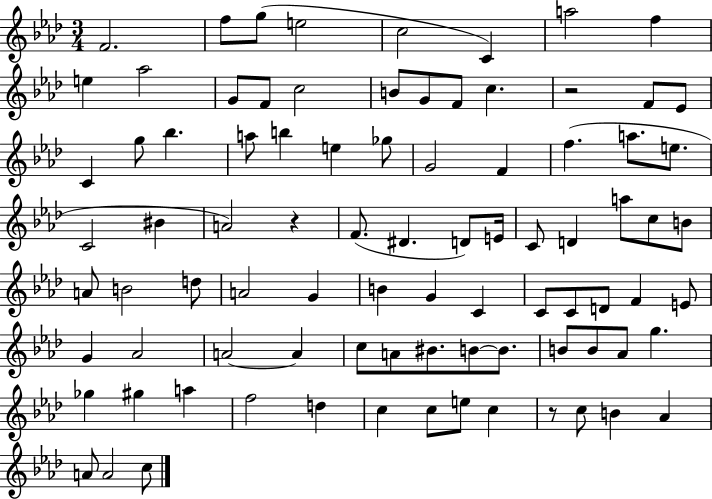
F4/h. F5/e G5/e E5/h C5/h C4/q A5/h F5/q E5/q Ab5/h G4/e F4/e C5/h B4/e G4/e F4/e C5/q. R/h F4/e Eb4/e C4/q G5/e Bb5/q. A5/e B5/q E5/q Gb5/e G4/h F4/q F5/q. A5/e. E5/e. C4/h B#4/q A4/h R/q F4/e. D#4/q. D4/e E4/s C4/e D4/q A5/e C5/e B4/e A4/e B4/h D5/e A4/h G4/q B4/q G4/q C4/q C4/e C4/e D4/e F4/q E4/e G4/q Ab4/h A4/h A4/q C5/e A4/e B#4/e. B4/e B4/e. B4/e B4/e Ab4/e G5/q. Gb5/q G#5/q A5/q F5/h D5/q C5/q C5/e E5/e C5/q R/e C5/e B4/q Ab4/q A4/e A4/h C5/e